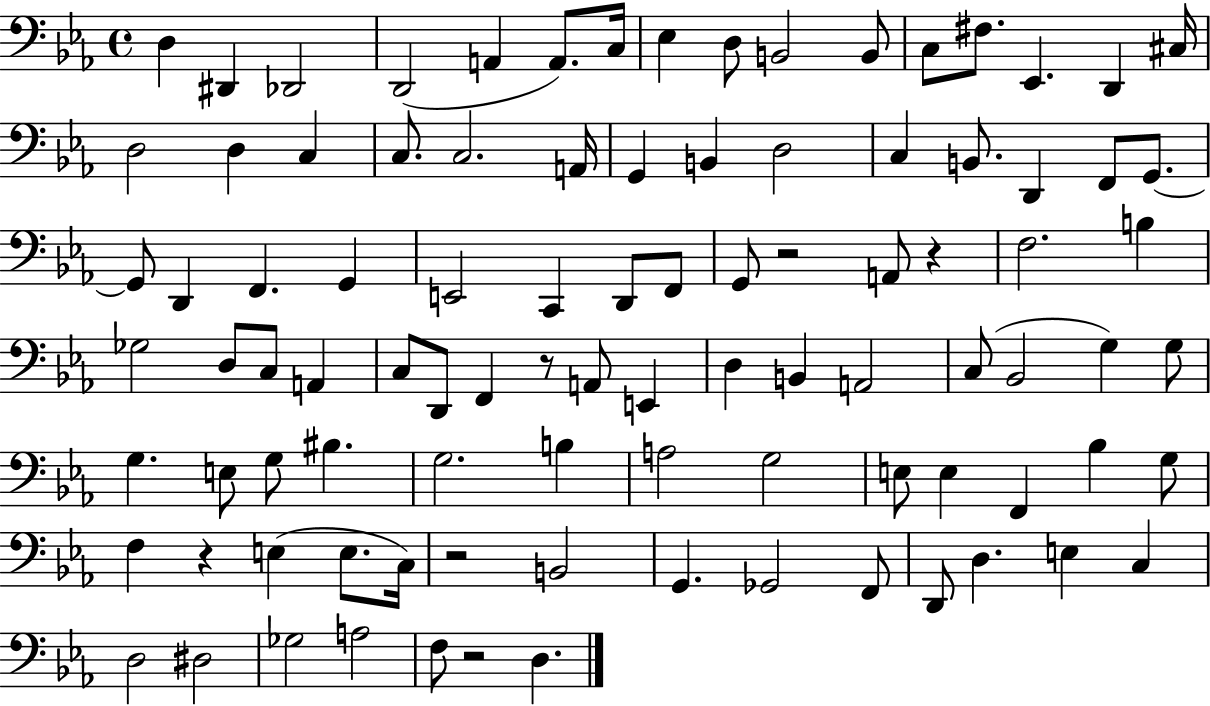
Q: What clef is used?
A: bass